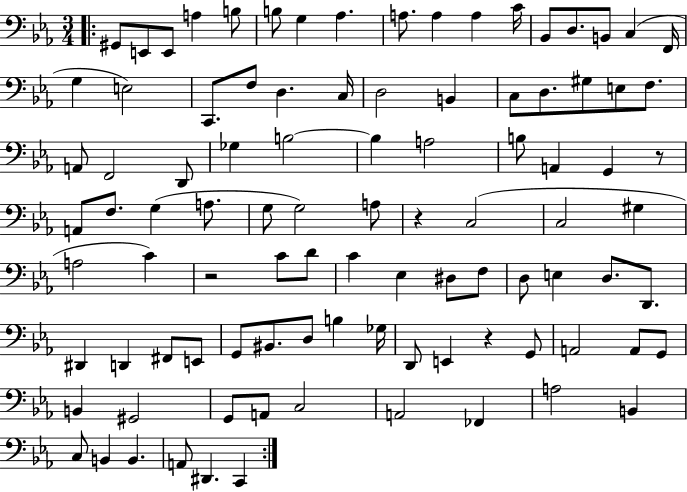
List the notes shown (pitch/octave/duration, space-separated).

G#2/e E2/e E2/e A3/q B3/e B3/e G3/q Ab3/q. A3/e. A3/q A3/q C4/s Bb2/e D3/e. B2/e C3/q F2/s G3/q E3/h C2/e. F3/e D3/q. C3/s D3/h B2/q C3/e D3/e. G#3/e E3/e F3/e. A2/e F2/h D2/e Gb3/q B3/h B3/q A3/h B3/e A2/q G2/q R/e A2/e F3/e. G3/q A3/e. G3/e G3/h A3/e R/q C3/h C3/h G#3/q A3/h C4/q R/h C4/e D4/e C4/q Eb3/q D#3/e F3/e D3/e E3/q D3/e. D2/e. D#2/q D2/q F#2/e E2/e G2/e B#2/e. D3/e B3/q Gb3/s D2/e E2/q R/q G2/e A2/h A2/e G2/e B2/q G#2/h G2/e A2/e C3/h A2/h Fb2/q A3/h B2/q C3/e B2/q B2/q. A2/e D#2/q. C2/q